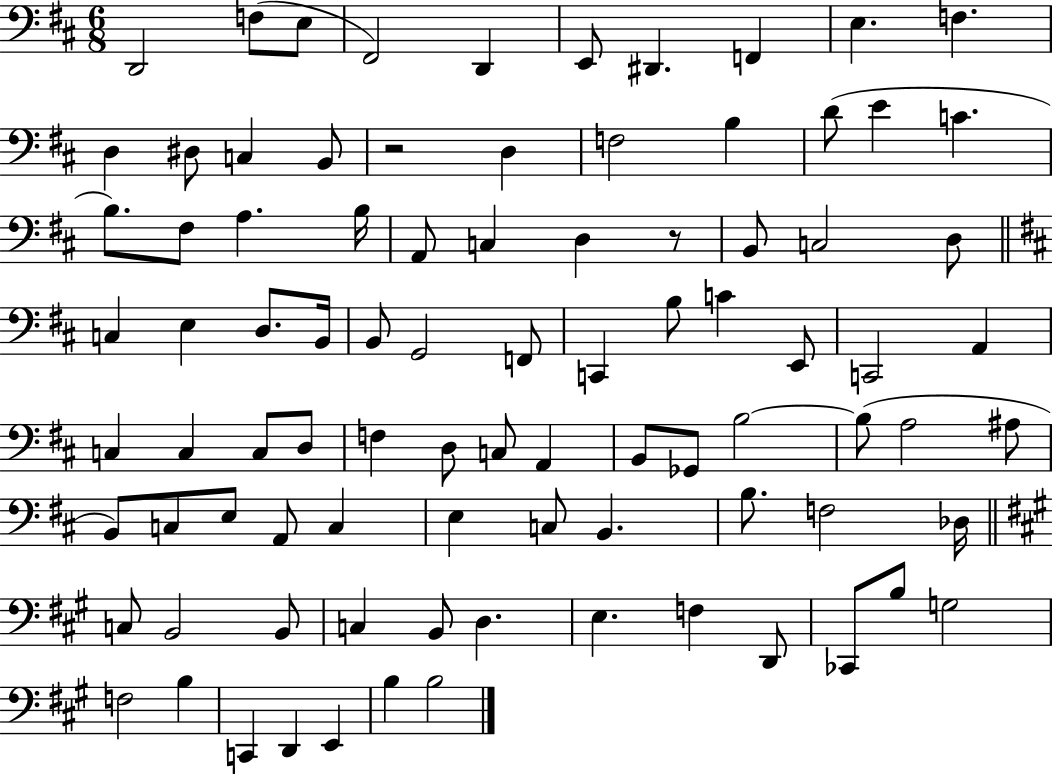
X:1
T:
M:6/8
L:1/8
K:D clef=bass
D,,4 (=F, E, | F,,4) D,,2 | E,, ^D,,3 =F,,2 | E,3 =F,3 |
D,2 ^D, =C,2 B,, | z4 D,2 | =F,4 B,2 | (D E2 =C3 |
B,3/2) F, A,3 B,/2 | A,, =C,2 D,2 z | B,, =C,4 D, ||
K:Bm clef=bass
=C,2 E,2 D,3/2 B,,/2 | B,, G,,4 =F,, | =C,,2 B, =C2 E,, | =C,,4 A,,2 |
=C,2 =C,2 =C, D, | =F,2 D, =C, A,,2 | B,, _G,, B,4- | (B, A,4 ^A, |
B,,) =C, E, A,, =C,2 | E,2 =C, B,,3 | B,3/2 =F,4 _D,/2 ||
K:A clef=bass
=C, B,,4 B,, | =C,2 B,, D,3 | E,3 =F,2 D,, | _C,, B, =G,4 |
=F,4 B,2 | =C,,2 D,,2 E,,2 | B,2 B,4 |]